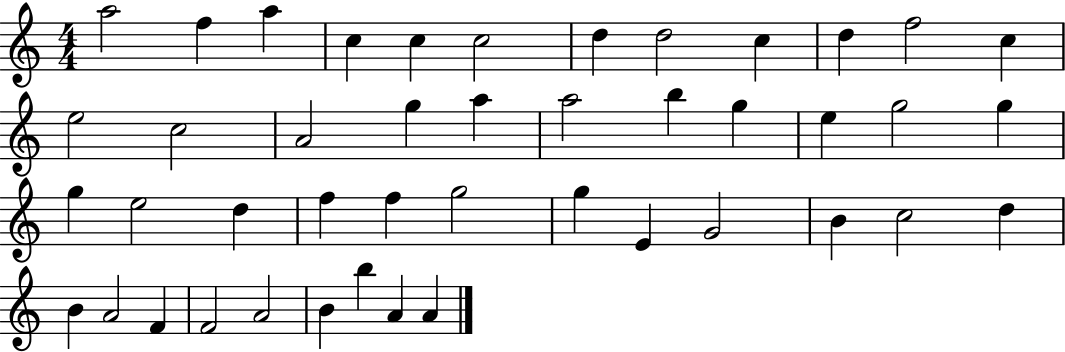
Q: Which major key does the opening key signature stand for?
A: C major